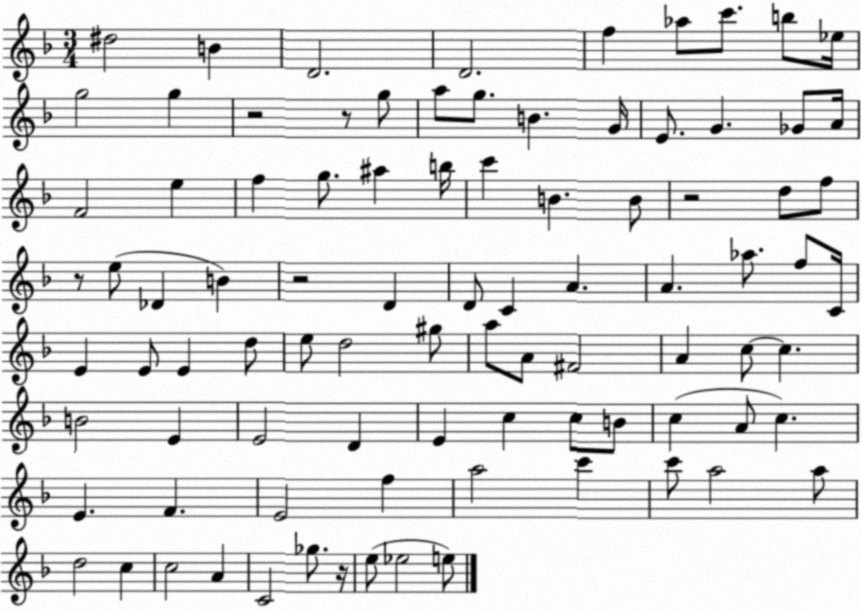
X:1
T:
M:3/4
L:1/8
K:F
^d4 =B2 | D6 | D6 | f2 _a c'3/2 =b _e/2 |
g4 g2 | z4 z g | a g3/2 =B3 G/2 | E3/2 G3 _G A/2 |
F4 e2 | f2 g3/2 ^a2 =b/2 | c'2 =B3 =B | z4 d f |
z (e _D2 =B2) | z4 D2 | D C2 A3 | A3 _a3/2 f C/2 |
E2 E E2 d | e d4 ^g | a A ^F4 | A2 c- c3 |
=B4 E2 | E4 D2 | E2 c2 c =B | (c2 A c3) |
E3 F3 | E4 f2 | a4 c'2 | c' a4 a |
d4 c2 | c4 A2 | C4 _g3/2 z/2 | (e _e4 =e) |]